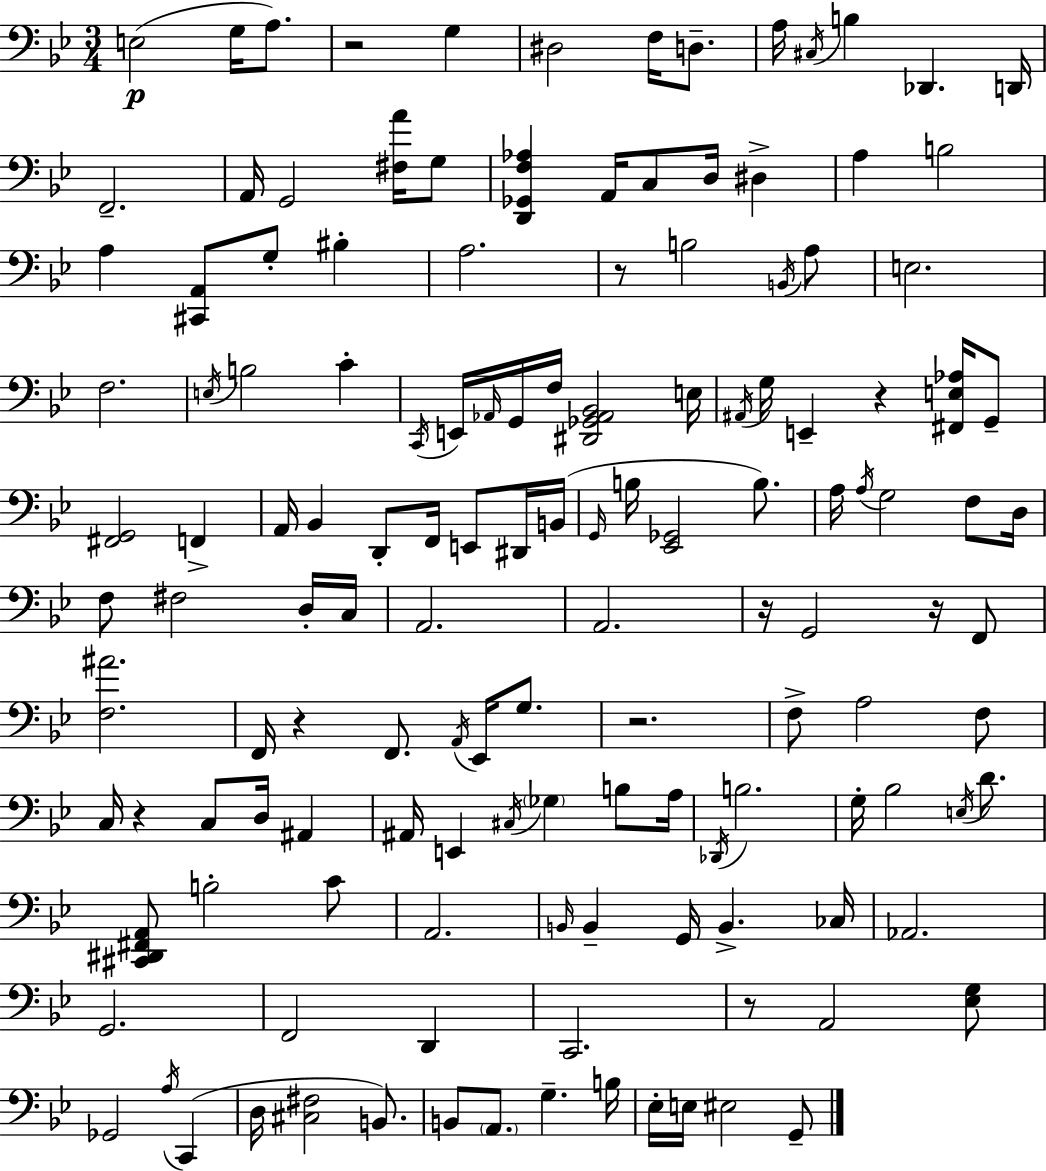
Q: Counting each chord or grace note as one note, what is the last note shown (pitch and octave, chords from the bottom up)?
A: G2